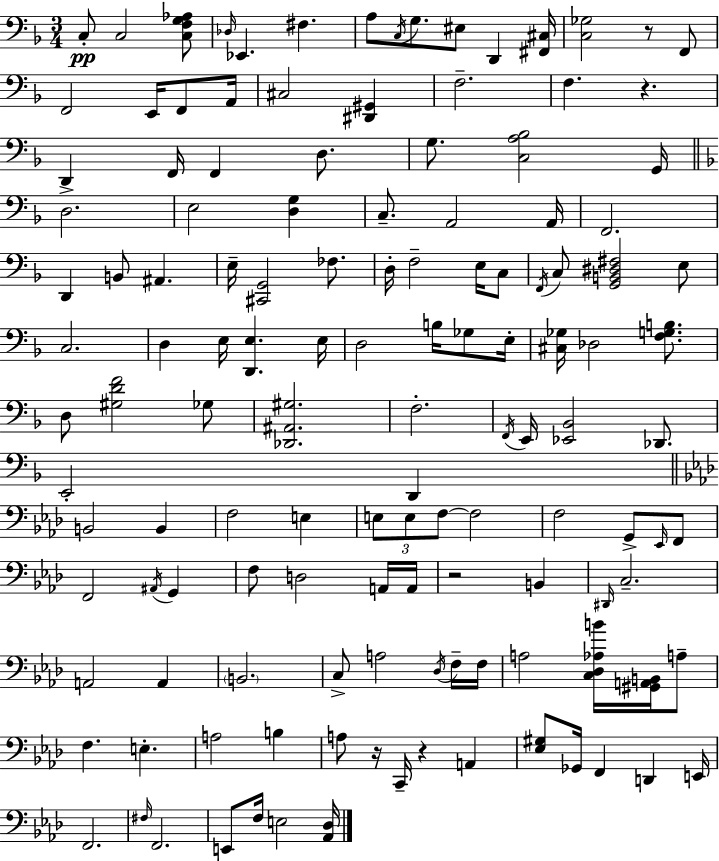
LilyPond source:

{
  \clef bass
  \numericTimeSignature
  \time 3/4
  \key f \major
  c8-.\pp c2 <c f g aes>8 | \grace { des16 } ees,4. fis4. | a8 \acciaccatura { c16 } g8. eis8 d,4 <fis, cis>16 | <c ges>2 r8 f,8 | \break f,2 e,16 f,8 a,16 | cis2 <dis, gis,>4 | f2.-- | f4. r4. | \break d,4 f,16 f,4 d8. | g8. <c a bes>2 g,16 | \bar "||" \break \key f \major d2.-> | e2 <d g>4 | c8.-- a,2 a,16 | f,2. | \break d,4 b,8 ais,4. | e16-- <cis, g,>2 fes8. | d16-. f2-- e16 c8 | \acciaccatura { f,16 } c8 <g, b, dis fis>2 e8 | \break c2. | d4 e16 <d, e>4. e16 | d2 b16 ges8 e16-. | <cis ges>16 des2 <f g b>8. | \break d8 <gis d' f'>2 ges8 | <des, ais, gis>2. | f2.-. | \acciaccatura { f,16 } e,16 <ees, bes,>2 des,8. | \break e,2-. d,4 | \bar "||" \break \key aes \major b,2 b,4 | f2 e4 | \tuplet 3/2 { e8 e8 f8~ } f2 | f2 g,8-> \grace { ees,16 } f,8 | \break f,2 \acciaccatura { ais,16 } g,4 | f8 d2 a,16 a,16 | r2 b,4 | \grace { dis,16 } c2.-- | \break a,2 a,4 | \parenthesize b,2. | c8-> a2 \acciaccatura { des16 } f16-- f16 | a2 <c des aes b'>16 <gis, a, b,>16 a8-- | \break f4. e4.-. | a2 b4 | a8 r16 c,16-- r4 a,4 | <ees gis>8 ges,16 f,4 d,4 e,16 | \break f,2. | \grace { fis16 } f,2. | e,8 f16 e2 <aes, des>16 | \bar "|."
}